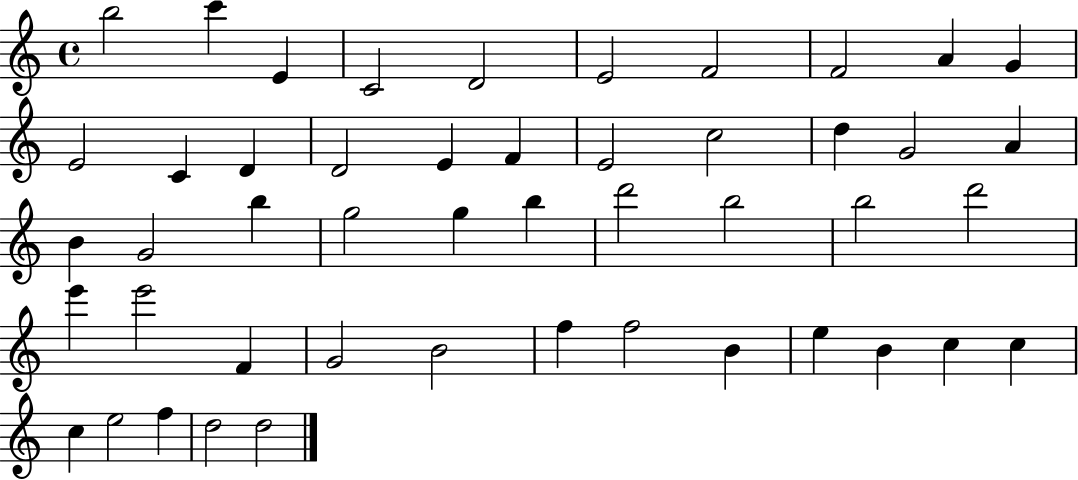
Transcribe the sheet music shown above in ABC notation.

X:1
T:
M:C
L:1/8
K:C
b4 c'2 E2 | C4 D4 | E4 F4 | F4 A2 G2 |
E4 C2 D2 | D4 E2 F2 | E4 c4 | d2 G4 A2 |
B2 G4 b2 | g4 g2 b2 | d'4 b4 | b4 d'4 |
e'2 e'4 F2 | G4 B4 | f2 f4 B2 | e2 B2 c2 c2 |
c2 e4 f2 | d4 d4 |]